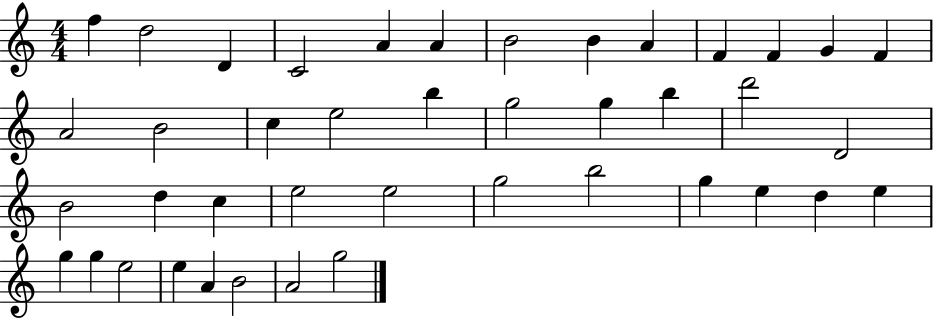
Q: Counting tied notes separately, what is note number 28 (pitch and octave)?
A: E5